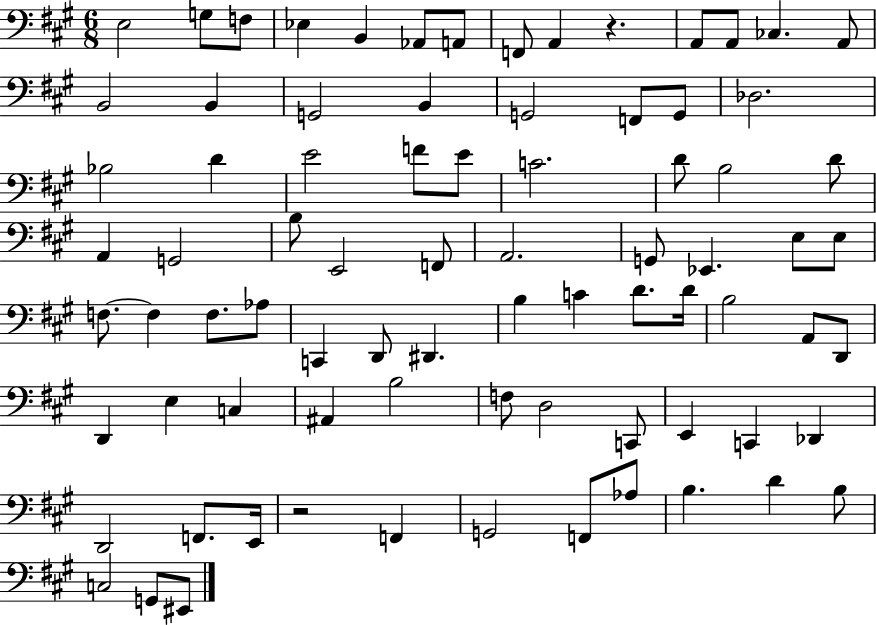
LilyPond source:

{
  \clef bass
  \numericTimeSignature
  \time 6/8
  \key a \major
  e2 g8 f8 | ees4 b,4 aes,8 a,8 | f,8 a,4 r4. | a,8 a,8 ces4. a,8 | \break b,2 b,4 | g,2 b,4 | g,2 f,8 g,8 | des2. | \break bes2 d'4 | e'2 f'8 e'8 | c'2. | d'8 b2 d'8 | \break a,4 g,2 | b8 e,2 f,8 | a,2. | g,8 ees,4. e8 e8 | \break f8.~ f4 f8. aes8 | c,4 d,8 dis,4. | b4 c'4 d'8. d'16 | b2 a,8 d,8 | \break d,4 e4 c4 | ais,4 b2 | f8 d2 c,8 | e,4 c,4 des,4 | \break d,2 f,8. e,16 | r2 f,4 | g,2 f,8 aes8 | b4. d'4 b8 | \break c2 g,8 eis,8 | \bar "|."
}